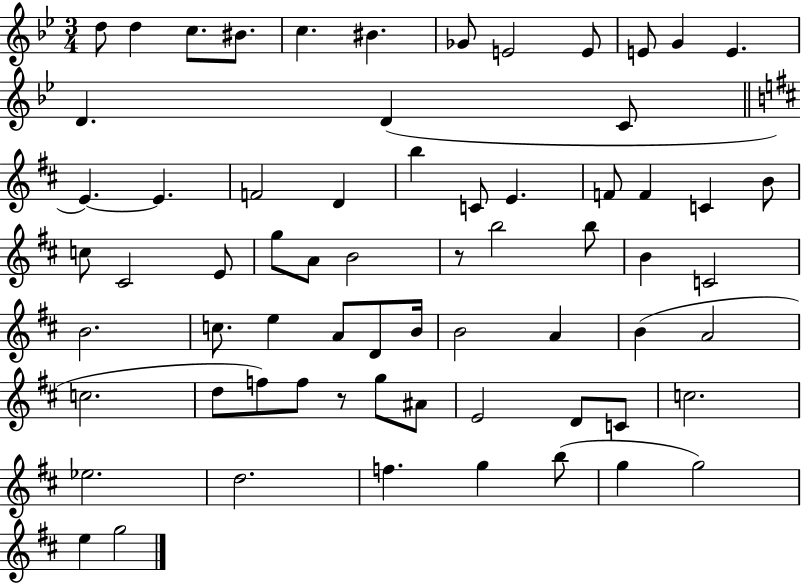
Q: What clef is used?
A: treble